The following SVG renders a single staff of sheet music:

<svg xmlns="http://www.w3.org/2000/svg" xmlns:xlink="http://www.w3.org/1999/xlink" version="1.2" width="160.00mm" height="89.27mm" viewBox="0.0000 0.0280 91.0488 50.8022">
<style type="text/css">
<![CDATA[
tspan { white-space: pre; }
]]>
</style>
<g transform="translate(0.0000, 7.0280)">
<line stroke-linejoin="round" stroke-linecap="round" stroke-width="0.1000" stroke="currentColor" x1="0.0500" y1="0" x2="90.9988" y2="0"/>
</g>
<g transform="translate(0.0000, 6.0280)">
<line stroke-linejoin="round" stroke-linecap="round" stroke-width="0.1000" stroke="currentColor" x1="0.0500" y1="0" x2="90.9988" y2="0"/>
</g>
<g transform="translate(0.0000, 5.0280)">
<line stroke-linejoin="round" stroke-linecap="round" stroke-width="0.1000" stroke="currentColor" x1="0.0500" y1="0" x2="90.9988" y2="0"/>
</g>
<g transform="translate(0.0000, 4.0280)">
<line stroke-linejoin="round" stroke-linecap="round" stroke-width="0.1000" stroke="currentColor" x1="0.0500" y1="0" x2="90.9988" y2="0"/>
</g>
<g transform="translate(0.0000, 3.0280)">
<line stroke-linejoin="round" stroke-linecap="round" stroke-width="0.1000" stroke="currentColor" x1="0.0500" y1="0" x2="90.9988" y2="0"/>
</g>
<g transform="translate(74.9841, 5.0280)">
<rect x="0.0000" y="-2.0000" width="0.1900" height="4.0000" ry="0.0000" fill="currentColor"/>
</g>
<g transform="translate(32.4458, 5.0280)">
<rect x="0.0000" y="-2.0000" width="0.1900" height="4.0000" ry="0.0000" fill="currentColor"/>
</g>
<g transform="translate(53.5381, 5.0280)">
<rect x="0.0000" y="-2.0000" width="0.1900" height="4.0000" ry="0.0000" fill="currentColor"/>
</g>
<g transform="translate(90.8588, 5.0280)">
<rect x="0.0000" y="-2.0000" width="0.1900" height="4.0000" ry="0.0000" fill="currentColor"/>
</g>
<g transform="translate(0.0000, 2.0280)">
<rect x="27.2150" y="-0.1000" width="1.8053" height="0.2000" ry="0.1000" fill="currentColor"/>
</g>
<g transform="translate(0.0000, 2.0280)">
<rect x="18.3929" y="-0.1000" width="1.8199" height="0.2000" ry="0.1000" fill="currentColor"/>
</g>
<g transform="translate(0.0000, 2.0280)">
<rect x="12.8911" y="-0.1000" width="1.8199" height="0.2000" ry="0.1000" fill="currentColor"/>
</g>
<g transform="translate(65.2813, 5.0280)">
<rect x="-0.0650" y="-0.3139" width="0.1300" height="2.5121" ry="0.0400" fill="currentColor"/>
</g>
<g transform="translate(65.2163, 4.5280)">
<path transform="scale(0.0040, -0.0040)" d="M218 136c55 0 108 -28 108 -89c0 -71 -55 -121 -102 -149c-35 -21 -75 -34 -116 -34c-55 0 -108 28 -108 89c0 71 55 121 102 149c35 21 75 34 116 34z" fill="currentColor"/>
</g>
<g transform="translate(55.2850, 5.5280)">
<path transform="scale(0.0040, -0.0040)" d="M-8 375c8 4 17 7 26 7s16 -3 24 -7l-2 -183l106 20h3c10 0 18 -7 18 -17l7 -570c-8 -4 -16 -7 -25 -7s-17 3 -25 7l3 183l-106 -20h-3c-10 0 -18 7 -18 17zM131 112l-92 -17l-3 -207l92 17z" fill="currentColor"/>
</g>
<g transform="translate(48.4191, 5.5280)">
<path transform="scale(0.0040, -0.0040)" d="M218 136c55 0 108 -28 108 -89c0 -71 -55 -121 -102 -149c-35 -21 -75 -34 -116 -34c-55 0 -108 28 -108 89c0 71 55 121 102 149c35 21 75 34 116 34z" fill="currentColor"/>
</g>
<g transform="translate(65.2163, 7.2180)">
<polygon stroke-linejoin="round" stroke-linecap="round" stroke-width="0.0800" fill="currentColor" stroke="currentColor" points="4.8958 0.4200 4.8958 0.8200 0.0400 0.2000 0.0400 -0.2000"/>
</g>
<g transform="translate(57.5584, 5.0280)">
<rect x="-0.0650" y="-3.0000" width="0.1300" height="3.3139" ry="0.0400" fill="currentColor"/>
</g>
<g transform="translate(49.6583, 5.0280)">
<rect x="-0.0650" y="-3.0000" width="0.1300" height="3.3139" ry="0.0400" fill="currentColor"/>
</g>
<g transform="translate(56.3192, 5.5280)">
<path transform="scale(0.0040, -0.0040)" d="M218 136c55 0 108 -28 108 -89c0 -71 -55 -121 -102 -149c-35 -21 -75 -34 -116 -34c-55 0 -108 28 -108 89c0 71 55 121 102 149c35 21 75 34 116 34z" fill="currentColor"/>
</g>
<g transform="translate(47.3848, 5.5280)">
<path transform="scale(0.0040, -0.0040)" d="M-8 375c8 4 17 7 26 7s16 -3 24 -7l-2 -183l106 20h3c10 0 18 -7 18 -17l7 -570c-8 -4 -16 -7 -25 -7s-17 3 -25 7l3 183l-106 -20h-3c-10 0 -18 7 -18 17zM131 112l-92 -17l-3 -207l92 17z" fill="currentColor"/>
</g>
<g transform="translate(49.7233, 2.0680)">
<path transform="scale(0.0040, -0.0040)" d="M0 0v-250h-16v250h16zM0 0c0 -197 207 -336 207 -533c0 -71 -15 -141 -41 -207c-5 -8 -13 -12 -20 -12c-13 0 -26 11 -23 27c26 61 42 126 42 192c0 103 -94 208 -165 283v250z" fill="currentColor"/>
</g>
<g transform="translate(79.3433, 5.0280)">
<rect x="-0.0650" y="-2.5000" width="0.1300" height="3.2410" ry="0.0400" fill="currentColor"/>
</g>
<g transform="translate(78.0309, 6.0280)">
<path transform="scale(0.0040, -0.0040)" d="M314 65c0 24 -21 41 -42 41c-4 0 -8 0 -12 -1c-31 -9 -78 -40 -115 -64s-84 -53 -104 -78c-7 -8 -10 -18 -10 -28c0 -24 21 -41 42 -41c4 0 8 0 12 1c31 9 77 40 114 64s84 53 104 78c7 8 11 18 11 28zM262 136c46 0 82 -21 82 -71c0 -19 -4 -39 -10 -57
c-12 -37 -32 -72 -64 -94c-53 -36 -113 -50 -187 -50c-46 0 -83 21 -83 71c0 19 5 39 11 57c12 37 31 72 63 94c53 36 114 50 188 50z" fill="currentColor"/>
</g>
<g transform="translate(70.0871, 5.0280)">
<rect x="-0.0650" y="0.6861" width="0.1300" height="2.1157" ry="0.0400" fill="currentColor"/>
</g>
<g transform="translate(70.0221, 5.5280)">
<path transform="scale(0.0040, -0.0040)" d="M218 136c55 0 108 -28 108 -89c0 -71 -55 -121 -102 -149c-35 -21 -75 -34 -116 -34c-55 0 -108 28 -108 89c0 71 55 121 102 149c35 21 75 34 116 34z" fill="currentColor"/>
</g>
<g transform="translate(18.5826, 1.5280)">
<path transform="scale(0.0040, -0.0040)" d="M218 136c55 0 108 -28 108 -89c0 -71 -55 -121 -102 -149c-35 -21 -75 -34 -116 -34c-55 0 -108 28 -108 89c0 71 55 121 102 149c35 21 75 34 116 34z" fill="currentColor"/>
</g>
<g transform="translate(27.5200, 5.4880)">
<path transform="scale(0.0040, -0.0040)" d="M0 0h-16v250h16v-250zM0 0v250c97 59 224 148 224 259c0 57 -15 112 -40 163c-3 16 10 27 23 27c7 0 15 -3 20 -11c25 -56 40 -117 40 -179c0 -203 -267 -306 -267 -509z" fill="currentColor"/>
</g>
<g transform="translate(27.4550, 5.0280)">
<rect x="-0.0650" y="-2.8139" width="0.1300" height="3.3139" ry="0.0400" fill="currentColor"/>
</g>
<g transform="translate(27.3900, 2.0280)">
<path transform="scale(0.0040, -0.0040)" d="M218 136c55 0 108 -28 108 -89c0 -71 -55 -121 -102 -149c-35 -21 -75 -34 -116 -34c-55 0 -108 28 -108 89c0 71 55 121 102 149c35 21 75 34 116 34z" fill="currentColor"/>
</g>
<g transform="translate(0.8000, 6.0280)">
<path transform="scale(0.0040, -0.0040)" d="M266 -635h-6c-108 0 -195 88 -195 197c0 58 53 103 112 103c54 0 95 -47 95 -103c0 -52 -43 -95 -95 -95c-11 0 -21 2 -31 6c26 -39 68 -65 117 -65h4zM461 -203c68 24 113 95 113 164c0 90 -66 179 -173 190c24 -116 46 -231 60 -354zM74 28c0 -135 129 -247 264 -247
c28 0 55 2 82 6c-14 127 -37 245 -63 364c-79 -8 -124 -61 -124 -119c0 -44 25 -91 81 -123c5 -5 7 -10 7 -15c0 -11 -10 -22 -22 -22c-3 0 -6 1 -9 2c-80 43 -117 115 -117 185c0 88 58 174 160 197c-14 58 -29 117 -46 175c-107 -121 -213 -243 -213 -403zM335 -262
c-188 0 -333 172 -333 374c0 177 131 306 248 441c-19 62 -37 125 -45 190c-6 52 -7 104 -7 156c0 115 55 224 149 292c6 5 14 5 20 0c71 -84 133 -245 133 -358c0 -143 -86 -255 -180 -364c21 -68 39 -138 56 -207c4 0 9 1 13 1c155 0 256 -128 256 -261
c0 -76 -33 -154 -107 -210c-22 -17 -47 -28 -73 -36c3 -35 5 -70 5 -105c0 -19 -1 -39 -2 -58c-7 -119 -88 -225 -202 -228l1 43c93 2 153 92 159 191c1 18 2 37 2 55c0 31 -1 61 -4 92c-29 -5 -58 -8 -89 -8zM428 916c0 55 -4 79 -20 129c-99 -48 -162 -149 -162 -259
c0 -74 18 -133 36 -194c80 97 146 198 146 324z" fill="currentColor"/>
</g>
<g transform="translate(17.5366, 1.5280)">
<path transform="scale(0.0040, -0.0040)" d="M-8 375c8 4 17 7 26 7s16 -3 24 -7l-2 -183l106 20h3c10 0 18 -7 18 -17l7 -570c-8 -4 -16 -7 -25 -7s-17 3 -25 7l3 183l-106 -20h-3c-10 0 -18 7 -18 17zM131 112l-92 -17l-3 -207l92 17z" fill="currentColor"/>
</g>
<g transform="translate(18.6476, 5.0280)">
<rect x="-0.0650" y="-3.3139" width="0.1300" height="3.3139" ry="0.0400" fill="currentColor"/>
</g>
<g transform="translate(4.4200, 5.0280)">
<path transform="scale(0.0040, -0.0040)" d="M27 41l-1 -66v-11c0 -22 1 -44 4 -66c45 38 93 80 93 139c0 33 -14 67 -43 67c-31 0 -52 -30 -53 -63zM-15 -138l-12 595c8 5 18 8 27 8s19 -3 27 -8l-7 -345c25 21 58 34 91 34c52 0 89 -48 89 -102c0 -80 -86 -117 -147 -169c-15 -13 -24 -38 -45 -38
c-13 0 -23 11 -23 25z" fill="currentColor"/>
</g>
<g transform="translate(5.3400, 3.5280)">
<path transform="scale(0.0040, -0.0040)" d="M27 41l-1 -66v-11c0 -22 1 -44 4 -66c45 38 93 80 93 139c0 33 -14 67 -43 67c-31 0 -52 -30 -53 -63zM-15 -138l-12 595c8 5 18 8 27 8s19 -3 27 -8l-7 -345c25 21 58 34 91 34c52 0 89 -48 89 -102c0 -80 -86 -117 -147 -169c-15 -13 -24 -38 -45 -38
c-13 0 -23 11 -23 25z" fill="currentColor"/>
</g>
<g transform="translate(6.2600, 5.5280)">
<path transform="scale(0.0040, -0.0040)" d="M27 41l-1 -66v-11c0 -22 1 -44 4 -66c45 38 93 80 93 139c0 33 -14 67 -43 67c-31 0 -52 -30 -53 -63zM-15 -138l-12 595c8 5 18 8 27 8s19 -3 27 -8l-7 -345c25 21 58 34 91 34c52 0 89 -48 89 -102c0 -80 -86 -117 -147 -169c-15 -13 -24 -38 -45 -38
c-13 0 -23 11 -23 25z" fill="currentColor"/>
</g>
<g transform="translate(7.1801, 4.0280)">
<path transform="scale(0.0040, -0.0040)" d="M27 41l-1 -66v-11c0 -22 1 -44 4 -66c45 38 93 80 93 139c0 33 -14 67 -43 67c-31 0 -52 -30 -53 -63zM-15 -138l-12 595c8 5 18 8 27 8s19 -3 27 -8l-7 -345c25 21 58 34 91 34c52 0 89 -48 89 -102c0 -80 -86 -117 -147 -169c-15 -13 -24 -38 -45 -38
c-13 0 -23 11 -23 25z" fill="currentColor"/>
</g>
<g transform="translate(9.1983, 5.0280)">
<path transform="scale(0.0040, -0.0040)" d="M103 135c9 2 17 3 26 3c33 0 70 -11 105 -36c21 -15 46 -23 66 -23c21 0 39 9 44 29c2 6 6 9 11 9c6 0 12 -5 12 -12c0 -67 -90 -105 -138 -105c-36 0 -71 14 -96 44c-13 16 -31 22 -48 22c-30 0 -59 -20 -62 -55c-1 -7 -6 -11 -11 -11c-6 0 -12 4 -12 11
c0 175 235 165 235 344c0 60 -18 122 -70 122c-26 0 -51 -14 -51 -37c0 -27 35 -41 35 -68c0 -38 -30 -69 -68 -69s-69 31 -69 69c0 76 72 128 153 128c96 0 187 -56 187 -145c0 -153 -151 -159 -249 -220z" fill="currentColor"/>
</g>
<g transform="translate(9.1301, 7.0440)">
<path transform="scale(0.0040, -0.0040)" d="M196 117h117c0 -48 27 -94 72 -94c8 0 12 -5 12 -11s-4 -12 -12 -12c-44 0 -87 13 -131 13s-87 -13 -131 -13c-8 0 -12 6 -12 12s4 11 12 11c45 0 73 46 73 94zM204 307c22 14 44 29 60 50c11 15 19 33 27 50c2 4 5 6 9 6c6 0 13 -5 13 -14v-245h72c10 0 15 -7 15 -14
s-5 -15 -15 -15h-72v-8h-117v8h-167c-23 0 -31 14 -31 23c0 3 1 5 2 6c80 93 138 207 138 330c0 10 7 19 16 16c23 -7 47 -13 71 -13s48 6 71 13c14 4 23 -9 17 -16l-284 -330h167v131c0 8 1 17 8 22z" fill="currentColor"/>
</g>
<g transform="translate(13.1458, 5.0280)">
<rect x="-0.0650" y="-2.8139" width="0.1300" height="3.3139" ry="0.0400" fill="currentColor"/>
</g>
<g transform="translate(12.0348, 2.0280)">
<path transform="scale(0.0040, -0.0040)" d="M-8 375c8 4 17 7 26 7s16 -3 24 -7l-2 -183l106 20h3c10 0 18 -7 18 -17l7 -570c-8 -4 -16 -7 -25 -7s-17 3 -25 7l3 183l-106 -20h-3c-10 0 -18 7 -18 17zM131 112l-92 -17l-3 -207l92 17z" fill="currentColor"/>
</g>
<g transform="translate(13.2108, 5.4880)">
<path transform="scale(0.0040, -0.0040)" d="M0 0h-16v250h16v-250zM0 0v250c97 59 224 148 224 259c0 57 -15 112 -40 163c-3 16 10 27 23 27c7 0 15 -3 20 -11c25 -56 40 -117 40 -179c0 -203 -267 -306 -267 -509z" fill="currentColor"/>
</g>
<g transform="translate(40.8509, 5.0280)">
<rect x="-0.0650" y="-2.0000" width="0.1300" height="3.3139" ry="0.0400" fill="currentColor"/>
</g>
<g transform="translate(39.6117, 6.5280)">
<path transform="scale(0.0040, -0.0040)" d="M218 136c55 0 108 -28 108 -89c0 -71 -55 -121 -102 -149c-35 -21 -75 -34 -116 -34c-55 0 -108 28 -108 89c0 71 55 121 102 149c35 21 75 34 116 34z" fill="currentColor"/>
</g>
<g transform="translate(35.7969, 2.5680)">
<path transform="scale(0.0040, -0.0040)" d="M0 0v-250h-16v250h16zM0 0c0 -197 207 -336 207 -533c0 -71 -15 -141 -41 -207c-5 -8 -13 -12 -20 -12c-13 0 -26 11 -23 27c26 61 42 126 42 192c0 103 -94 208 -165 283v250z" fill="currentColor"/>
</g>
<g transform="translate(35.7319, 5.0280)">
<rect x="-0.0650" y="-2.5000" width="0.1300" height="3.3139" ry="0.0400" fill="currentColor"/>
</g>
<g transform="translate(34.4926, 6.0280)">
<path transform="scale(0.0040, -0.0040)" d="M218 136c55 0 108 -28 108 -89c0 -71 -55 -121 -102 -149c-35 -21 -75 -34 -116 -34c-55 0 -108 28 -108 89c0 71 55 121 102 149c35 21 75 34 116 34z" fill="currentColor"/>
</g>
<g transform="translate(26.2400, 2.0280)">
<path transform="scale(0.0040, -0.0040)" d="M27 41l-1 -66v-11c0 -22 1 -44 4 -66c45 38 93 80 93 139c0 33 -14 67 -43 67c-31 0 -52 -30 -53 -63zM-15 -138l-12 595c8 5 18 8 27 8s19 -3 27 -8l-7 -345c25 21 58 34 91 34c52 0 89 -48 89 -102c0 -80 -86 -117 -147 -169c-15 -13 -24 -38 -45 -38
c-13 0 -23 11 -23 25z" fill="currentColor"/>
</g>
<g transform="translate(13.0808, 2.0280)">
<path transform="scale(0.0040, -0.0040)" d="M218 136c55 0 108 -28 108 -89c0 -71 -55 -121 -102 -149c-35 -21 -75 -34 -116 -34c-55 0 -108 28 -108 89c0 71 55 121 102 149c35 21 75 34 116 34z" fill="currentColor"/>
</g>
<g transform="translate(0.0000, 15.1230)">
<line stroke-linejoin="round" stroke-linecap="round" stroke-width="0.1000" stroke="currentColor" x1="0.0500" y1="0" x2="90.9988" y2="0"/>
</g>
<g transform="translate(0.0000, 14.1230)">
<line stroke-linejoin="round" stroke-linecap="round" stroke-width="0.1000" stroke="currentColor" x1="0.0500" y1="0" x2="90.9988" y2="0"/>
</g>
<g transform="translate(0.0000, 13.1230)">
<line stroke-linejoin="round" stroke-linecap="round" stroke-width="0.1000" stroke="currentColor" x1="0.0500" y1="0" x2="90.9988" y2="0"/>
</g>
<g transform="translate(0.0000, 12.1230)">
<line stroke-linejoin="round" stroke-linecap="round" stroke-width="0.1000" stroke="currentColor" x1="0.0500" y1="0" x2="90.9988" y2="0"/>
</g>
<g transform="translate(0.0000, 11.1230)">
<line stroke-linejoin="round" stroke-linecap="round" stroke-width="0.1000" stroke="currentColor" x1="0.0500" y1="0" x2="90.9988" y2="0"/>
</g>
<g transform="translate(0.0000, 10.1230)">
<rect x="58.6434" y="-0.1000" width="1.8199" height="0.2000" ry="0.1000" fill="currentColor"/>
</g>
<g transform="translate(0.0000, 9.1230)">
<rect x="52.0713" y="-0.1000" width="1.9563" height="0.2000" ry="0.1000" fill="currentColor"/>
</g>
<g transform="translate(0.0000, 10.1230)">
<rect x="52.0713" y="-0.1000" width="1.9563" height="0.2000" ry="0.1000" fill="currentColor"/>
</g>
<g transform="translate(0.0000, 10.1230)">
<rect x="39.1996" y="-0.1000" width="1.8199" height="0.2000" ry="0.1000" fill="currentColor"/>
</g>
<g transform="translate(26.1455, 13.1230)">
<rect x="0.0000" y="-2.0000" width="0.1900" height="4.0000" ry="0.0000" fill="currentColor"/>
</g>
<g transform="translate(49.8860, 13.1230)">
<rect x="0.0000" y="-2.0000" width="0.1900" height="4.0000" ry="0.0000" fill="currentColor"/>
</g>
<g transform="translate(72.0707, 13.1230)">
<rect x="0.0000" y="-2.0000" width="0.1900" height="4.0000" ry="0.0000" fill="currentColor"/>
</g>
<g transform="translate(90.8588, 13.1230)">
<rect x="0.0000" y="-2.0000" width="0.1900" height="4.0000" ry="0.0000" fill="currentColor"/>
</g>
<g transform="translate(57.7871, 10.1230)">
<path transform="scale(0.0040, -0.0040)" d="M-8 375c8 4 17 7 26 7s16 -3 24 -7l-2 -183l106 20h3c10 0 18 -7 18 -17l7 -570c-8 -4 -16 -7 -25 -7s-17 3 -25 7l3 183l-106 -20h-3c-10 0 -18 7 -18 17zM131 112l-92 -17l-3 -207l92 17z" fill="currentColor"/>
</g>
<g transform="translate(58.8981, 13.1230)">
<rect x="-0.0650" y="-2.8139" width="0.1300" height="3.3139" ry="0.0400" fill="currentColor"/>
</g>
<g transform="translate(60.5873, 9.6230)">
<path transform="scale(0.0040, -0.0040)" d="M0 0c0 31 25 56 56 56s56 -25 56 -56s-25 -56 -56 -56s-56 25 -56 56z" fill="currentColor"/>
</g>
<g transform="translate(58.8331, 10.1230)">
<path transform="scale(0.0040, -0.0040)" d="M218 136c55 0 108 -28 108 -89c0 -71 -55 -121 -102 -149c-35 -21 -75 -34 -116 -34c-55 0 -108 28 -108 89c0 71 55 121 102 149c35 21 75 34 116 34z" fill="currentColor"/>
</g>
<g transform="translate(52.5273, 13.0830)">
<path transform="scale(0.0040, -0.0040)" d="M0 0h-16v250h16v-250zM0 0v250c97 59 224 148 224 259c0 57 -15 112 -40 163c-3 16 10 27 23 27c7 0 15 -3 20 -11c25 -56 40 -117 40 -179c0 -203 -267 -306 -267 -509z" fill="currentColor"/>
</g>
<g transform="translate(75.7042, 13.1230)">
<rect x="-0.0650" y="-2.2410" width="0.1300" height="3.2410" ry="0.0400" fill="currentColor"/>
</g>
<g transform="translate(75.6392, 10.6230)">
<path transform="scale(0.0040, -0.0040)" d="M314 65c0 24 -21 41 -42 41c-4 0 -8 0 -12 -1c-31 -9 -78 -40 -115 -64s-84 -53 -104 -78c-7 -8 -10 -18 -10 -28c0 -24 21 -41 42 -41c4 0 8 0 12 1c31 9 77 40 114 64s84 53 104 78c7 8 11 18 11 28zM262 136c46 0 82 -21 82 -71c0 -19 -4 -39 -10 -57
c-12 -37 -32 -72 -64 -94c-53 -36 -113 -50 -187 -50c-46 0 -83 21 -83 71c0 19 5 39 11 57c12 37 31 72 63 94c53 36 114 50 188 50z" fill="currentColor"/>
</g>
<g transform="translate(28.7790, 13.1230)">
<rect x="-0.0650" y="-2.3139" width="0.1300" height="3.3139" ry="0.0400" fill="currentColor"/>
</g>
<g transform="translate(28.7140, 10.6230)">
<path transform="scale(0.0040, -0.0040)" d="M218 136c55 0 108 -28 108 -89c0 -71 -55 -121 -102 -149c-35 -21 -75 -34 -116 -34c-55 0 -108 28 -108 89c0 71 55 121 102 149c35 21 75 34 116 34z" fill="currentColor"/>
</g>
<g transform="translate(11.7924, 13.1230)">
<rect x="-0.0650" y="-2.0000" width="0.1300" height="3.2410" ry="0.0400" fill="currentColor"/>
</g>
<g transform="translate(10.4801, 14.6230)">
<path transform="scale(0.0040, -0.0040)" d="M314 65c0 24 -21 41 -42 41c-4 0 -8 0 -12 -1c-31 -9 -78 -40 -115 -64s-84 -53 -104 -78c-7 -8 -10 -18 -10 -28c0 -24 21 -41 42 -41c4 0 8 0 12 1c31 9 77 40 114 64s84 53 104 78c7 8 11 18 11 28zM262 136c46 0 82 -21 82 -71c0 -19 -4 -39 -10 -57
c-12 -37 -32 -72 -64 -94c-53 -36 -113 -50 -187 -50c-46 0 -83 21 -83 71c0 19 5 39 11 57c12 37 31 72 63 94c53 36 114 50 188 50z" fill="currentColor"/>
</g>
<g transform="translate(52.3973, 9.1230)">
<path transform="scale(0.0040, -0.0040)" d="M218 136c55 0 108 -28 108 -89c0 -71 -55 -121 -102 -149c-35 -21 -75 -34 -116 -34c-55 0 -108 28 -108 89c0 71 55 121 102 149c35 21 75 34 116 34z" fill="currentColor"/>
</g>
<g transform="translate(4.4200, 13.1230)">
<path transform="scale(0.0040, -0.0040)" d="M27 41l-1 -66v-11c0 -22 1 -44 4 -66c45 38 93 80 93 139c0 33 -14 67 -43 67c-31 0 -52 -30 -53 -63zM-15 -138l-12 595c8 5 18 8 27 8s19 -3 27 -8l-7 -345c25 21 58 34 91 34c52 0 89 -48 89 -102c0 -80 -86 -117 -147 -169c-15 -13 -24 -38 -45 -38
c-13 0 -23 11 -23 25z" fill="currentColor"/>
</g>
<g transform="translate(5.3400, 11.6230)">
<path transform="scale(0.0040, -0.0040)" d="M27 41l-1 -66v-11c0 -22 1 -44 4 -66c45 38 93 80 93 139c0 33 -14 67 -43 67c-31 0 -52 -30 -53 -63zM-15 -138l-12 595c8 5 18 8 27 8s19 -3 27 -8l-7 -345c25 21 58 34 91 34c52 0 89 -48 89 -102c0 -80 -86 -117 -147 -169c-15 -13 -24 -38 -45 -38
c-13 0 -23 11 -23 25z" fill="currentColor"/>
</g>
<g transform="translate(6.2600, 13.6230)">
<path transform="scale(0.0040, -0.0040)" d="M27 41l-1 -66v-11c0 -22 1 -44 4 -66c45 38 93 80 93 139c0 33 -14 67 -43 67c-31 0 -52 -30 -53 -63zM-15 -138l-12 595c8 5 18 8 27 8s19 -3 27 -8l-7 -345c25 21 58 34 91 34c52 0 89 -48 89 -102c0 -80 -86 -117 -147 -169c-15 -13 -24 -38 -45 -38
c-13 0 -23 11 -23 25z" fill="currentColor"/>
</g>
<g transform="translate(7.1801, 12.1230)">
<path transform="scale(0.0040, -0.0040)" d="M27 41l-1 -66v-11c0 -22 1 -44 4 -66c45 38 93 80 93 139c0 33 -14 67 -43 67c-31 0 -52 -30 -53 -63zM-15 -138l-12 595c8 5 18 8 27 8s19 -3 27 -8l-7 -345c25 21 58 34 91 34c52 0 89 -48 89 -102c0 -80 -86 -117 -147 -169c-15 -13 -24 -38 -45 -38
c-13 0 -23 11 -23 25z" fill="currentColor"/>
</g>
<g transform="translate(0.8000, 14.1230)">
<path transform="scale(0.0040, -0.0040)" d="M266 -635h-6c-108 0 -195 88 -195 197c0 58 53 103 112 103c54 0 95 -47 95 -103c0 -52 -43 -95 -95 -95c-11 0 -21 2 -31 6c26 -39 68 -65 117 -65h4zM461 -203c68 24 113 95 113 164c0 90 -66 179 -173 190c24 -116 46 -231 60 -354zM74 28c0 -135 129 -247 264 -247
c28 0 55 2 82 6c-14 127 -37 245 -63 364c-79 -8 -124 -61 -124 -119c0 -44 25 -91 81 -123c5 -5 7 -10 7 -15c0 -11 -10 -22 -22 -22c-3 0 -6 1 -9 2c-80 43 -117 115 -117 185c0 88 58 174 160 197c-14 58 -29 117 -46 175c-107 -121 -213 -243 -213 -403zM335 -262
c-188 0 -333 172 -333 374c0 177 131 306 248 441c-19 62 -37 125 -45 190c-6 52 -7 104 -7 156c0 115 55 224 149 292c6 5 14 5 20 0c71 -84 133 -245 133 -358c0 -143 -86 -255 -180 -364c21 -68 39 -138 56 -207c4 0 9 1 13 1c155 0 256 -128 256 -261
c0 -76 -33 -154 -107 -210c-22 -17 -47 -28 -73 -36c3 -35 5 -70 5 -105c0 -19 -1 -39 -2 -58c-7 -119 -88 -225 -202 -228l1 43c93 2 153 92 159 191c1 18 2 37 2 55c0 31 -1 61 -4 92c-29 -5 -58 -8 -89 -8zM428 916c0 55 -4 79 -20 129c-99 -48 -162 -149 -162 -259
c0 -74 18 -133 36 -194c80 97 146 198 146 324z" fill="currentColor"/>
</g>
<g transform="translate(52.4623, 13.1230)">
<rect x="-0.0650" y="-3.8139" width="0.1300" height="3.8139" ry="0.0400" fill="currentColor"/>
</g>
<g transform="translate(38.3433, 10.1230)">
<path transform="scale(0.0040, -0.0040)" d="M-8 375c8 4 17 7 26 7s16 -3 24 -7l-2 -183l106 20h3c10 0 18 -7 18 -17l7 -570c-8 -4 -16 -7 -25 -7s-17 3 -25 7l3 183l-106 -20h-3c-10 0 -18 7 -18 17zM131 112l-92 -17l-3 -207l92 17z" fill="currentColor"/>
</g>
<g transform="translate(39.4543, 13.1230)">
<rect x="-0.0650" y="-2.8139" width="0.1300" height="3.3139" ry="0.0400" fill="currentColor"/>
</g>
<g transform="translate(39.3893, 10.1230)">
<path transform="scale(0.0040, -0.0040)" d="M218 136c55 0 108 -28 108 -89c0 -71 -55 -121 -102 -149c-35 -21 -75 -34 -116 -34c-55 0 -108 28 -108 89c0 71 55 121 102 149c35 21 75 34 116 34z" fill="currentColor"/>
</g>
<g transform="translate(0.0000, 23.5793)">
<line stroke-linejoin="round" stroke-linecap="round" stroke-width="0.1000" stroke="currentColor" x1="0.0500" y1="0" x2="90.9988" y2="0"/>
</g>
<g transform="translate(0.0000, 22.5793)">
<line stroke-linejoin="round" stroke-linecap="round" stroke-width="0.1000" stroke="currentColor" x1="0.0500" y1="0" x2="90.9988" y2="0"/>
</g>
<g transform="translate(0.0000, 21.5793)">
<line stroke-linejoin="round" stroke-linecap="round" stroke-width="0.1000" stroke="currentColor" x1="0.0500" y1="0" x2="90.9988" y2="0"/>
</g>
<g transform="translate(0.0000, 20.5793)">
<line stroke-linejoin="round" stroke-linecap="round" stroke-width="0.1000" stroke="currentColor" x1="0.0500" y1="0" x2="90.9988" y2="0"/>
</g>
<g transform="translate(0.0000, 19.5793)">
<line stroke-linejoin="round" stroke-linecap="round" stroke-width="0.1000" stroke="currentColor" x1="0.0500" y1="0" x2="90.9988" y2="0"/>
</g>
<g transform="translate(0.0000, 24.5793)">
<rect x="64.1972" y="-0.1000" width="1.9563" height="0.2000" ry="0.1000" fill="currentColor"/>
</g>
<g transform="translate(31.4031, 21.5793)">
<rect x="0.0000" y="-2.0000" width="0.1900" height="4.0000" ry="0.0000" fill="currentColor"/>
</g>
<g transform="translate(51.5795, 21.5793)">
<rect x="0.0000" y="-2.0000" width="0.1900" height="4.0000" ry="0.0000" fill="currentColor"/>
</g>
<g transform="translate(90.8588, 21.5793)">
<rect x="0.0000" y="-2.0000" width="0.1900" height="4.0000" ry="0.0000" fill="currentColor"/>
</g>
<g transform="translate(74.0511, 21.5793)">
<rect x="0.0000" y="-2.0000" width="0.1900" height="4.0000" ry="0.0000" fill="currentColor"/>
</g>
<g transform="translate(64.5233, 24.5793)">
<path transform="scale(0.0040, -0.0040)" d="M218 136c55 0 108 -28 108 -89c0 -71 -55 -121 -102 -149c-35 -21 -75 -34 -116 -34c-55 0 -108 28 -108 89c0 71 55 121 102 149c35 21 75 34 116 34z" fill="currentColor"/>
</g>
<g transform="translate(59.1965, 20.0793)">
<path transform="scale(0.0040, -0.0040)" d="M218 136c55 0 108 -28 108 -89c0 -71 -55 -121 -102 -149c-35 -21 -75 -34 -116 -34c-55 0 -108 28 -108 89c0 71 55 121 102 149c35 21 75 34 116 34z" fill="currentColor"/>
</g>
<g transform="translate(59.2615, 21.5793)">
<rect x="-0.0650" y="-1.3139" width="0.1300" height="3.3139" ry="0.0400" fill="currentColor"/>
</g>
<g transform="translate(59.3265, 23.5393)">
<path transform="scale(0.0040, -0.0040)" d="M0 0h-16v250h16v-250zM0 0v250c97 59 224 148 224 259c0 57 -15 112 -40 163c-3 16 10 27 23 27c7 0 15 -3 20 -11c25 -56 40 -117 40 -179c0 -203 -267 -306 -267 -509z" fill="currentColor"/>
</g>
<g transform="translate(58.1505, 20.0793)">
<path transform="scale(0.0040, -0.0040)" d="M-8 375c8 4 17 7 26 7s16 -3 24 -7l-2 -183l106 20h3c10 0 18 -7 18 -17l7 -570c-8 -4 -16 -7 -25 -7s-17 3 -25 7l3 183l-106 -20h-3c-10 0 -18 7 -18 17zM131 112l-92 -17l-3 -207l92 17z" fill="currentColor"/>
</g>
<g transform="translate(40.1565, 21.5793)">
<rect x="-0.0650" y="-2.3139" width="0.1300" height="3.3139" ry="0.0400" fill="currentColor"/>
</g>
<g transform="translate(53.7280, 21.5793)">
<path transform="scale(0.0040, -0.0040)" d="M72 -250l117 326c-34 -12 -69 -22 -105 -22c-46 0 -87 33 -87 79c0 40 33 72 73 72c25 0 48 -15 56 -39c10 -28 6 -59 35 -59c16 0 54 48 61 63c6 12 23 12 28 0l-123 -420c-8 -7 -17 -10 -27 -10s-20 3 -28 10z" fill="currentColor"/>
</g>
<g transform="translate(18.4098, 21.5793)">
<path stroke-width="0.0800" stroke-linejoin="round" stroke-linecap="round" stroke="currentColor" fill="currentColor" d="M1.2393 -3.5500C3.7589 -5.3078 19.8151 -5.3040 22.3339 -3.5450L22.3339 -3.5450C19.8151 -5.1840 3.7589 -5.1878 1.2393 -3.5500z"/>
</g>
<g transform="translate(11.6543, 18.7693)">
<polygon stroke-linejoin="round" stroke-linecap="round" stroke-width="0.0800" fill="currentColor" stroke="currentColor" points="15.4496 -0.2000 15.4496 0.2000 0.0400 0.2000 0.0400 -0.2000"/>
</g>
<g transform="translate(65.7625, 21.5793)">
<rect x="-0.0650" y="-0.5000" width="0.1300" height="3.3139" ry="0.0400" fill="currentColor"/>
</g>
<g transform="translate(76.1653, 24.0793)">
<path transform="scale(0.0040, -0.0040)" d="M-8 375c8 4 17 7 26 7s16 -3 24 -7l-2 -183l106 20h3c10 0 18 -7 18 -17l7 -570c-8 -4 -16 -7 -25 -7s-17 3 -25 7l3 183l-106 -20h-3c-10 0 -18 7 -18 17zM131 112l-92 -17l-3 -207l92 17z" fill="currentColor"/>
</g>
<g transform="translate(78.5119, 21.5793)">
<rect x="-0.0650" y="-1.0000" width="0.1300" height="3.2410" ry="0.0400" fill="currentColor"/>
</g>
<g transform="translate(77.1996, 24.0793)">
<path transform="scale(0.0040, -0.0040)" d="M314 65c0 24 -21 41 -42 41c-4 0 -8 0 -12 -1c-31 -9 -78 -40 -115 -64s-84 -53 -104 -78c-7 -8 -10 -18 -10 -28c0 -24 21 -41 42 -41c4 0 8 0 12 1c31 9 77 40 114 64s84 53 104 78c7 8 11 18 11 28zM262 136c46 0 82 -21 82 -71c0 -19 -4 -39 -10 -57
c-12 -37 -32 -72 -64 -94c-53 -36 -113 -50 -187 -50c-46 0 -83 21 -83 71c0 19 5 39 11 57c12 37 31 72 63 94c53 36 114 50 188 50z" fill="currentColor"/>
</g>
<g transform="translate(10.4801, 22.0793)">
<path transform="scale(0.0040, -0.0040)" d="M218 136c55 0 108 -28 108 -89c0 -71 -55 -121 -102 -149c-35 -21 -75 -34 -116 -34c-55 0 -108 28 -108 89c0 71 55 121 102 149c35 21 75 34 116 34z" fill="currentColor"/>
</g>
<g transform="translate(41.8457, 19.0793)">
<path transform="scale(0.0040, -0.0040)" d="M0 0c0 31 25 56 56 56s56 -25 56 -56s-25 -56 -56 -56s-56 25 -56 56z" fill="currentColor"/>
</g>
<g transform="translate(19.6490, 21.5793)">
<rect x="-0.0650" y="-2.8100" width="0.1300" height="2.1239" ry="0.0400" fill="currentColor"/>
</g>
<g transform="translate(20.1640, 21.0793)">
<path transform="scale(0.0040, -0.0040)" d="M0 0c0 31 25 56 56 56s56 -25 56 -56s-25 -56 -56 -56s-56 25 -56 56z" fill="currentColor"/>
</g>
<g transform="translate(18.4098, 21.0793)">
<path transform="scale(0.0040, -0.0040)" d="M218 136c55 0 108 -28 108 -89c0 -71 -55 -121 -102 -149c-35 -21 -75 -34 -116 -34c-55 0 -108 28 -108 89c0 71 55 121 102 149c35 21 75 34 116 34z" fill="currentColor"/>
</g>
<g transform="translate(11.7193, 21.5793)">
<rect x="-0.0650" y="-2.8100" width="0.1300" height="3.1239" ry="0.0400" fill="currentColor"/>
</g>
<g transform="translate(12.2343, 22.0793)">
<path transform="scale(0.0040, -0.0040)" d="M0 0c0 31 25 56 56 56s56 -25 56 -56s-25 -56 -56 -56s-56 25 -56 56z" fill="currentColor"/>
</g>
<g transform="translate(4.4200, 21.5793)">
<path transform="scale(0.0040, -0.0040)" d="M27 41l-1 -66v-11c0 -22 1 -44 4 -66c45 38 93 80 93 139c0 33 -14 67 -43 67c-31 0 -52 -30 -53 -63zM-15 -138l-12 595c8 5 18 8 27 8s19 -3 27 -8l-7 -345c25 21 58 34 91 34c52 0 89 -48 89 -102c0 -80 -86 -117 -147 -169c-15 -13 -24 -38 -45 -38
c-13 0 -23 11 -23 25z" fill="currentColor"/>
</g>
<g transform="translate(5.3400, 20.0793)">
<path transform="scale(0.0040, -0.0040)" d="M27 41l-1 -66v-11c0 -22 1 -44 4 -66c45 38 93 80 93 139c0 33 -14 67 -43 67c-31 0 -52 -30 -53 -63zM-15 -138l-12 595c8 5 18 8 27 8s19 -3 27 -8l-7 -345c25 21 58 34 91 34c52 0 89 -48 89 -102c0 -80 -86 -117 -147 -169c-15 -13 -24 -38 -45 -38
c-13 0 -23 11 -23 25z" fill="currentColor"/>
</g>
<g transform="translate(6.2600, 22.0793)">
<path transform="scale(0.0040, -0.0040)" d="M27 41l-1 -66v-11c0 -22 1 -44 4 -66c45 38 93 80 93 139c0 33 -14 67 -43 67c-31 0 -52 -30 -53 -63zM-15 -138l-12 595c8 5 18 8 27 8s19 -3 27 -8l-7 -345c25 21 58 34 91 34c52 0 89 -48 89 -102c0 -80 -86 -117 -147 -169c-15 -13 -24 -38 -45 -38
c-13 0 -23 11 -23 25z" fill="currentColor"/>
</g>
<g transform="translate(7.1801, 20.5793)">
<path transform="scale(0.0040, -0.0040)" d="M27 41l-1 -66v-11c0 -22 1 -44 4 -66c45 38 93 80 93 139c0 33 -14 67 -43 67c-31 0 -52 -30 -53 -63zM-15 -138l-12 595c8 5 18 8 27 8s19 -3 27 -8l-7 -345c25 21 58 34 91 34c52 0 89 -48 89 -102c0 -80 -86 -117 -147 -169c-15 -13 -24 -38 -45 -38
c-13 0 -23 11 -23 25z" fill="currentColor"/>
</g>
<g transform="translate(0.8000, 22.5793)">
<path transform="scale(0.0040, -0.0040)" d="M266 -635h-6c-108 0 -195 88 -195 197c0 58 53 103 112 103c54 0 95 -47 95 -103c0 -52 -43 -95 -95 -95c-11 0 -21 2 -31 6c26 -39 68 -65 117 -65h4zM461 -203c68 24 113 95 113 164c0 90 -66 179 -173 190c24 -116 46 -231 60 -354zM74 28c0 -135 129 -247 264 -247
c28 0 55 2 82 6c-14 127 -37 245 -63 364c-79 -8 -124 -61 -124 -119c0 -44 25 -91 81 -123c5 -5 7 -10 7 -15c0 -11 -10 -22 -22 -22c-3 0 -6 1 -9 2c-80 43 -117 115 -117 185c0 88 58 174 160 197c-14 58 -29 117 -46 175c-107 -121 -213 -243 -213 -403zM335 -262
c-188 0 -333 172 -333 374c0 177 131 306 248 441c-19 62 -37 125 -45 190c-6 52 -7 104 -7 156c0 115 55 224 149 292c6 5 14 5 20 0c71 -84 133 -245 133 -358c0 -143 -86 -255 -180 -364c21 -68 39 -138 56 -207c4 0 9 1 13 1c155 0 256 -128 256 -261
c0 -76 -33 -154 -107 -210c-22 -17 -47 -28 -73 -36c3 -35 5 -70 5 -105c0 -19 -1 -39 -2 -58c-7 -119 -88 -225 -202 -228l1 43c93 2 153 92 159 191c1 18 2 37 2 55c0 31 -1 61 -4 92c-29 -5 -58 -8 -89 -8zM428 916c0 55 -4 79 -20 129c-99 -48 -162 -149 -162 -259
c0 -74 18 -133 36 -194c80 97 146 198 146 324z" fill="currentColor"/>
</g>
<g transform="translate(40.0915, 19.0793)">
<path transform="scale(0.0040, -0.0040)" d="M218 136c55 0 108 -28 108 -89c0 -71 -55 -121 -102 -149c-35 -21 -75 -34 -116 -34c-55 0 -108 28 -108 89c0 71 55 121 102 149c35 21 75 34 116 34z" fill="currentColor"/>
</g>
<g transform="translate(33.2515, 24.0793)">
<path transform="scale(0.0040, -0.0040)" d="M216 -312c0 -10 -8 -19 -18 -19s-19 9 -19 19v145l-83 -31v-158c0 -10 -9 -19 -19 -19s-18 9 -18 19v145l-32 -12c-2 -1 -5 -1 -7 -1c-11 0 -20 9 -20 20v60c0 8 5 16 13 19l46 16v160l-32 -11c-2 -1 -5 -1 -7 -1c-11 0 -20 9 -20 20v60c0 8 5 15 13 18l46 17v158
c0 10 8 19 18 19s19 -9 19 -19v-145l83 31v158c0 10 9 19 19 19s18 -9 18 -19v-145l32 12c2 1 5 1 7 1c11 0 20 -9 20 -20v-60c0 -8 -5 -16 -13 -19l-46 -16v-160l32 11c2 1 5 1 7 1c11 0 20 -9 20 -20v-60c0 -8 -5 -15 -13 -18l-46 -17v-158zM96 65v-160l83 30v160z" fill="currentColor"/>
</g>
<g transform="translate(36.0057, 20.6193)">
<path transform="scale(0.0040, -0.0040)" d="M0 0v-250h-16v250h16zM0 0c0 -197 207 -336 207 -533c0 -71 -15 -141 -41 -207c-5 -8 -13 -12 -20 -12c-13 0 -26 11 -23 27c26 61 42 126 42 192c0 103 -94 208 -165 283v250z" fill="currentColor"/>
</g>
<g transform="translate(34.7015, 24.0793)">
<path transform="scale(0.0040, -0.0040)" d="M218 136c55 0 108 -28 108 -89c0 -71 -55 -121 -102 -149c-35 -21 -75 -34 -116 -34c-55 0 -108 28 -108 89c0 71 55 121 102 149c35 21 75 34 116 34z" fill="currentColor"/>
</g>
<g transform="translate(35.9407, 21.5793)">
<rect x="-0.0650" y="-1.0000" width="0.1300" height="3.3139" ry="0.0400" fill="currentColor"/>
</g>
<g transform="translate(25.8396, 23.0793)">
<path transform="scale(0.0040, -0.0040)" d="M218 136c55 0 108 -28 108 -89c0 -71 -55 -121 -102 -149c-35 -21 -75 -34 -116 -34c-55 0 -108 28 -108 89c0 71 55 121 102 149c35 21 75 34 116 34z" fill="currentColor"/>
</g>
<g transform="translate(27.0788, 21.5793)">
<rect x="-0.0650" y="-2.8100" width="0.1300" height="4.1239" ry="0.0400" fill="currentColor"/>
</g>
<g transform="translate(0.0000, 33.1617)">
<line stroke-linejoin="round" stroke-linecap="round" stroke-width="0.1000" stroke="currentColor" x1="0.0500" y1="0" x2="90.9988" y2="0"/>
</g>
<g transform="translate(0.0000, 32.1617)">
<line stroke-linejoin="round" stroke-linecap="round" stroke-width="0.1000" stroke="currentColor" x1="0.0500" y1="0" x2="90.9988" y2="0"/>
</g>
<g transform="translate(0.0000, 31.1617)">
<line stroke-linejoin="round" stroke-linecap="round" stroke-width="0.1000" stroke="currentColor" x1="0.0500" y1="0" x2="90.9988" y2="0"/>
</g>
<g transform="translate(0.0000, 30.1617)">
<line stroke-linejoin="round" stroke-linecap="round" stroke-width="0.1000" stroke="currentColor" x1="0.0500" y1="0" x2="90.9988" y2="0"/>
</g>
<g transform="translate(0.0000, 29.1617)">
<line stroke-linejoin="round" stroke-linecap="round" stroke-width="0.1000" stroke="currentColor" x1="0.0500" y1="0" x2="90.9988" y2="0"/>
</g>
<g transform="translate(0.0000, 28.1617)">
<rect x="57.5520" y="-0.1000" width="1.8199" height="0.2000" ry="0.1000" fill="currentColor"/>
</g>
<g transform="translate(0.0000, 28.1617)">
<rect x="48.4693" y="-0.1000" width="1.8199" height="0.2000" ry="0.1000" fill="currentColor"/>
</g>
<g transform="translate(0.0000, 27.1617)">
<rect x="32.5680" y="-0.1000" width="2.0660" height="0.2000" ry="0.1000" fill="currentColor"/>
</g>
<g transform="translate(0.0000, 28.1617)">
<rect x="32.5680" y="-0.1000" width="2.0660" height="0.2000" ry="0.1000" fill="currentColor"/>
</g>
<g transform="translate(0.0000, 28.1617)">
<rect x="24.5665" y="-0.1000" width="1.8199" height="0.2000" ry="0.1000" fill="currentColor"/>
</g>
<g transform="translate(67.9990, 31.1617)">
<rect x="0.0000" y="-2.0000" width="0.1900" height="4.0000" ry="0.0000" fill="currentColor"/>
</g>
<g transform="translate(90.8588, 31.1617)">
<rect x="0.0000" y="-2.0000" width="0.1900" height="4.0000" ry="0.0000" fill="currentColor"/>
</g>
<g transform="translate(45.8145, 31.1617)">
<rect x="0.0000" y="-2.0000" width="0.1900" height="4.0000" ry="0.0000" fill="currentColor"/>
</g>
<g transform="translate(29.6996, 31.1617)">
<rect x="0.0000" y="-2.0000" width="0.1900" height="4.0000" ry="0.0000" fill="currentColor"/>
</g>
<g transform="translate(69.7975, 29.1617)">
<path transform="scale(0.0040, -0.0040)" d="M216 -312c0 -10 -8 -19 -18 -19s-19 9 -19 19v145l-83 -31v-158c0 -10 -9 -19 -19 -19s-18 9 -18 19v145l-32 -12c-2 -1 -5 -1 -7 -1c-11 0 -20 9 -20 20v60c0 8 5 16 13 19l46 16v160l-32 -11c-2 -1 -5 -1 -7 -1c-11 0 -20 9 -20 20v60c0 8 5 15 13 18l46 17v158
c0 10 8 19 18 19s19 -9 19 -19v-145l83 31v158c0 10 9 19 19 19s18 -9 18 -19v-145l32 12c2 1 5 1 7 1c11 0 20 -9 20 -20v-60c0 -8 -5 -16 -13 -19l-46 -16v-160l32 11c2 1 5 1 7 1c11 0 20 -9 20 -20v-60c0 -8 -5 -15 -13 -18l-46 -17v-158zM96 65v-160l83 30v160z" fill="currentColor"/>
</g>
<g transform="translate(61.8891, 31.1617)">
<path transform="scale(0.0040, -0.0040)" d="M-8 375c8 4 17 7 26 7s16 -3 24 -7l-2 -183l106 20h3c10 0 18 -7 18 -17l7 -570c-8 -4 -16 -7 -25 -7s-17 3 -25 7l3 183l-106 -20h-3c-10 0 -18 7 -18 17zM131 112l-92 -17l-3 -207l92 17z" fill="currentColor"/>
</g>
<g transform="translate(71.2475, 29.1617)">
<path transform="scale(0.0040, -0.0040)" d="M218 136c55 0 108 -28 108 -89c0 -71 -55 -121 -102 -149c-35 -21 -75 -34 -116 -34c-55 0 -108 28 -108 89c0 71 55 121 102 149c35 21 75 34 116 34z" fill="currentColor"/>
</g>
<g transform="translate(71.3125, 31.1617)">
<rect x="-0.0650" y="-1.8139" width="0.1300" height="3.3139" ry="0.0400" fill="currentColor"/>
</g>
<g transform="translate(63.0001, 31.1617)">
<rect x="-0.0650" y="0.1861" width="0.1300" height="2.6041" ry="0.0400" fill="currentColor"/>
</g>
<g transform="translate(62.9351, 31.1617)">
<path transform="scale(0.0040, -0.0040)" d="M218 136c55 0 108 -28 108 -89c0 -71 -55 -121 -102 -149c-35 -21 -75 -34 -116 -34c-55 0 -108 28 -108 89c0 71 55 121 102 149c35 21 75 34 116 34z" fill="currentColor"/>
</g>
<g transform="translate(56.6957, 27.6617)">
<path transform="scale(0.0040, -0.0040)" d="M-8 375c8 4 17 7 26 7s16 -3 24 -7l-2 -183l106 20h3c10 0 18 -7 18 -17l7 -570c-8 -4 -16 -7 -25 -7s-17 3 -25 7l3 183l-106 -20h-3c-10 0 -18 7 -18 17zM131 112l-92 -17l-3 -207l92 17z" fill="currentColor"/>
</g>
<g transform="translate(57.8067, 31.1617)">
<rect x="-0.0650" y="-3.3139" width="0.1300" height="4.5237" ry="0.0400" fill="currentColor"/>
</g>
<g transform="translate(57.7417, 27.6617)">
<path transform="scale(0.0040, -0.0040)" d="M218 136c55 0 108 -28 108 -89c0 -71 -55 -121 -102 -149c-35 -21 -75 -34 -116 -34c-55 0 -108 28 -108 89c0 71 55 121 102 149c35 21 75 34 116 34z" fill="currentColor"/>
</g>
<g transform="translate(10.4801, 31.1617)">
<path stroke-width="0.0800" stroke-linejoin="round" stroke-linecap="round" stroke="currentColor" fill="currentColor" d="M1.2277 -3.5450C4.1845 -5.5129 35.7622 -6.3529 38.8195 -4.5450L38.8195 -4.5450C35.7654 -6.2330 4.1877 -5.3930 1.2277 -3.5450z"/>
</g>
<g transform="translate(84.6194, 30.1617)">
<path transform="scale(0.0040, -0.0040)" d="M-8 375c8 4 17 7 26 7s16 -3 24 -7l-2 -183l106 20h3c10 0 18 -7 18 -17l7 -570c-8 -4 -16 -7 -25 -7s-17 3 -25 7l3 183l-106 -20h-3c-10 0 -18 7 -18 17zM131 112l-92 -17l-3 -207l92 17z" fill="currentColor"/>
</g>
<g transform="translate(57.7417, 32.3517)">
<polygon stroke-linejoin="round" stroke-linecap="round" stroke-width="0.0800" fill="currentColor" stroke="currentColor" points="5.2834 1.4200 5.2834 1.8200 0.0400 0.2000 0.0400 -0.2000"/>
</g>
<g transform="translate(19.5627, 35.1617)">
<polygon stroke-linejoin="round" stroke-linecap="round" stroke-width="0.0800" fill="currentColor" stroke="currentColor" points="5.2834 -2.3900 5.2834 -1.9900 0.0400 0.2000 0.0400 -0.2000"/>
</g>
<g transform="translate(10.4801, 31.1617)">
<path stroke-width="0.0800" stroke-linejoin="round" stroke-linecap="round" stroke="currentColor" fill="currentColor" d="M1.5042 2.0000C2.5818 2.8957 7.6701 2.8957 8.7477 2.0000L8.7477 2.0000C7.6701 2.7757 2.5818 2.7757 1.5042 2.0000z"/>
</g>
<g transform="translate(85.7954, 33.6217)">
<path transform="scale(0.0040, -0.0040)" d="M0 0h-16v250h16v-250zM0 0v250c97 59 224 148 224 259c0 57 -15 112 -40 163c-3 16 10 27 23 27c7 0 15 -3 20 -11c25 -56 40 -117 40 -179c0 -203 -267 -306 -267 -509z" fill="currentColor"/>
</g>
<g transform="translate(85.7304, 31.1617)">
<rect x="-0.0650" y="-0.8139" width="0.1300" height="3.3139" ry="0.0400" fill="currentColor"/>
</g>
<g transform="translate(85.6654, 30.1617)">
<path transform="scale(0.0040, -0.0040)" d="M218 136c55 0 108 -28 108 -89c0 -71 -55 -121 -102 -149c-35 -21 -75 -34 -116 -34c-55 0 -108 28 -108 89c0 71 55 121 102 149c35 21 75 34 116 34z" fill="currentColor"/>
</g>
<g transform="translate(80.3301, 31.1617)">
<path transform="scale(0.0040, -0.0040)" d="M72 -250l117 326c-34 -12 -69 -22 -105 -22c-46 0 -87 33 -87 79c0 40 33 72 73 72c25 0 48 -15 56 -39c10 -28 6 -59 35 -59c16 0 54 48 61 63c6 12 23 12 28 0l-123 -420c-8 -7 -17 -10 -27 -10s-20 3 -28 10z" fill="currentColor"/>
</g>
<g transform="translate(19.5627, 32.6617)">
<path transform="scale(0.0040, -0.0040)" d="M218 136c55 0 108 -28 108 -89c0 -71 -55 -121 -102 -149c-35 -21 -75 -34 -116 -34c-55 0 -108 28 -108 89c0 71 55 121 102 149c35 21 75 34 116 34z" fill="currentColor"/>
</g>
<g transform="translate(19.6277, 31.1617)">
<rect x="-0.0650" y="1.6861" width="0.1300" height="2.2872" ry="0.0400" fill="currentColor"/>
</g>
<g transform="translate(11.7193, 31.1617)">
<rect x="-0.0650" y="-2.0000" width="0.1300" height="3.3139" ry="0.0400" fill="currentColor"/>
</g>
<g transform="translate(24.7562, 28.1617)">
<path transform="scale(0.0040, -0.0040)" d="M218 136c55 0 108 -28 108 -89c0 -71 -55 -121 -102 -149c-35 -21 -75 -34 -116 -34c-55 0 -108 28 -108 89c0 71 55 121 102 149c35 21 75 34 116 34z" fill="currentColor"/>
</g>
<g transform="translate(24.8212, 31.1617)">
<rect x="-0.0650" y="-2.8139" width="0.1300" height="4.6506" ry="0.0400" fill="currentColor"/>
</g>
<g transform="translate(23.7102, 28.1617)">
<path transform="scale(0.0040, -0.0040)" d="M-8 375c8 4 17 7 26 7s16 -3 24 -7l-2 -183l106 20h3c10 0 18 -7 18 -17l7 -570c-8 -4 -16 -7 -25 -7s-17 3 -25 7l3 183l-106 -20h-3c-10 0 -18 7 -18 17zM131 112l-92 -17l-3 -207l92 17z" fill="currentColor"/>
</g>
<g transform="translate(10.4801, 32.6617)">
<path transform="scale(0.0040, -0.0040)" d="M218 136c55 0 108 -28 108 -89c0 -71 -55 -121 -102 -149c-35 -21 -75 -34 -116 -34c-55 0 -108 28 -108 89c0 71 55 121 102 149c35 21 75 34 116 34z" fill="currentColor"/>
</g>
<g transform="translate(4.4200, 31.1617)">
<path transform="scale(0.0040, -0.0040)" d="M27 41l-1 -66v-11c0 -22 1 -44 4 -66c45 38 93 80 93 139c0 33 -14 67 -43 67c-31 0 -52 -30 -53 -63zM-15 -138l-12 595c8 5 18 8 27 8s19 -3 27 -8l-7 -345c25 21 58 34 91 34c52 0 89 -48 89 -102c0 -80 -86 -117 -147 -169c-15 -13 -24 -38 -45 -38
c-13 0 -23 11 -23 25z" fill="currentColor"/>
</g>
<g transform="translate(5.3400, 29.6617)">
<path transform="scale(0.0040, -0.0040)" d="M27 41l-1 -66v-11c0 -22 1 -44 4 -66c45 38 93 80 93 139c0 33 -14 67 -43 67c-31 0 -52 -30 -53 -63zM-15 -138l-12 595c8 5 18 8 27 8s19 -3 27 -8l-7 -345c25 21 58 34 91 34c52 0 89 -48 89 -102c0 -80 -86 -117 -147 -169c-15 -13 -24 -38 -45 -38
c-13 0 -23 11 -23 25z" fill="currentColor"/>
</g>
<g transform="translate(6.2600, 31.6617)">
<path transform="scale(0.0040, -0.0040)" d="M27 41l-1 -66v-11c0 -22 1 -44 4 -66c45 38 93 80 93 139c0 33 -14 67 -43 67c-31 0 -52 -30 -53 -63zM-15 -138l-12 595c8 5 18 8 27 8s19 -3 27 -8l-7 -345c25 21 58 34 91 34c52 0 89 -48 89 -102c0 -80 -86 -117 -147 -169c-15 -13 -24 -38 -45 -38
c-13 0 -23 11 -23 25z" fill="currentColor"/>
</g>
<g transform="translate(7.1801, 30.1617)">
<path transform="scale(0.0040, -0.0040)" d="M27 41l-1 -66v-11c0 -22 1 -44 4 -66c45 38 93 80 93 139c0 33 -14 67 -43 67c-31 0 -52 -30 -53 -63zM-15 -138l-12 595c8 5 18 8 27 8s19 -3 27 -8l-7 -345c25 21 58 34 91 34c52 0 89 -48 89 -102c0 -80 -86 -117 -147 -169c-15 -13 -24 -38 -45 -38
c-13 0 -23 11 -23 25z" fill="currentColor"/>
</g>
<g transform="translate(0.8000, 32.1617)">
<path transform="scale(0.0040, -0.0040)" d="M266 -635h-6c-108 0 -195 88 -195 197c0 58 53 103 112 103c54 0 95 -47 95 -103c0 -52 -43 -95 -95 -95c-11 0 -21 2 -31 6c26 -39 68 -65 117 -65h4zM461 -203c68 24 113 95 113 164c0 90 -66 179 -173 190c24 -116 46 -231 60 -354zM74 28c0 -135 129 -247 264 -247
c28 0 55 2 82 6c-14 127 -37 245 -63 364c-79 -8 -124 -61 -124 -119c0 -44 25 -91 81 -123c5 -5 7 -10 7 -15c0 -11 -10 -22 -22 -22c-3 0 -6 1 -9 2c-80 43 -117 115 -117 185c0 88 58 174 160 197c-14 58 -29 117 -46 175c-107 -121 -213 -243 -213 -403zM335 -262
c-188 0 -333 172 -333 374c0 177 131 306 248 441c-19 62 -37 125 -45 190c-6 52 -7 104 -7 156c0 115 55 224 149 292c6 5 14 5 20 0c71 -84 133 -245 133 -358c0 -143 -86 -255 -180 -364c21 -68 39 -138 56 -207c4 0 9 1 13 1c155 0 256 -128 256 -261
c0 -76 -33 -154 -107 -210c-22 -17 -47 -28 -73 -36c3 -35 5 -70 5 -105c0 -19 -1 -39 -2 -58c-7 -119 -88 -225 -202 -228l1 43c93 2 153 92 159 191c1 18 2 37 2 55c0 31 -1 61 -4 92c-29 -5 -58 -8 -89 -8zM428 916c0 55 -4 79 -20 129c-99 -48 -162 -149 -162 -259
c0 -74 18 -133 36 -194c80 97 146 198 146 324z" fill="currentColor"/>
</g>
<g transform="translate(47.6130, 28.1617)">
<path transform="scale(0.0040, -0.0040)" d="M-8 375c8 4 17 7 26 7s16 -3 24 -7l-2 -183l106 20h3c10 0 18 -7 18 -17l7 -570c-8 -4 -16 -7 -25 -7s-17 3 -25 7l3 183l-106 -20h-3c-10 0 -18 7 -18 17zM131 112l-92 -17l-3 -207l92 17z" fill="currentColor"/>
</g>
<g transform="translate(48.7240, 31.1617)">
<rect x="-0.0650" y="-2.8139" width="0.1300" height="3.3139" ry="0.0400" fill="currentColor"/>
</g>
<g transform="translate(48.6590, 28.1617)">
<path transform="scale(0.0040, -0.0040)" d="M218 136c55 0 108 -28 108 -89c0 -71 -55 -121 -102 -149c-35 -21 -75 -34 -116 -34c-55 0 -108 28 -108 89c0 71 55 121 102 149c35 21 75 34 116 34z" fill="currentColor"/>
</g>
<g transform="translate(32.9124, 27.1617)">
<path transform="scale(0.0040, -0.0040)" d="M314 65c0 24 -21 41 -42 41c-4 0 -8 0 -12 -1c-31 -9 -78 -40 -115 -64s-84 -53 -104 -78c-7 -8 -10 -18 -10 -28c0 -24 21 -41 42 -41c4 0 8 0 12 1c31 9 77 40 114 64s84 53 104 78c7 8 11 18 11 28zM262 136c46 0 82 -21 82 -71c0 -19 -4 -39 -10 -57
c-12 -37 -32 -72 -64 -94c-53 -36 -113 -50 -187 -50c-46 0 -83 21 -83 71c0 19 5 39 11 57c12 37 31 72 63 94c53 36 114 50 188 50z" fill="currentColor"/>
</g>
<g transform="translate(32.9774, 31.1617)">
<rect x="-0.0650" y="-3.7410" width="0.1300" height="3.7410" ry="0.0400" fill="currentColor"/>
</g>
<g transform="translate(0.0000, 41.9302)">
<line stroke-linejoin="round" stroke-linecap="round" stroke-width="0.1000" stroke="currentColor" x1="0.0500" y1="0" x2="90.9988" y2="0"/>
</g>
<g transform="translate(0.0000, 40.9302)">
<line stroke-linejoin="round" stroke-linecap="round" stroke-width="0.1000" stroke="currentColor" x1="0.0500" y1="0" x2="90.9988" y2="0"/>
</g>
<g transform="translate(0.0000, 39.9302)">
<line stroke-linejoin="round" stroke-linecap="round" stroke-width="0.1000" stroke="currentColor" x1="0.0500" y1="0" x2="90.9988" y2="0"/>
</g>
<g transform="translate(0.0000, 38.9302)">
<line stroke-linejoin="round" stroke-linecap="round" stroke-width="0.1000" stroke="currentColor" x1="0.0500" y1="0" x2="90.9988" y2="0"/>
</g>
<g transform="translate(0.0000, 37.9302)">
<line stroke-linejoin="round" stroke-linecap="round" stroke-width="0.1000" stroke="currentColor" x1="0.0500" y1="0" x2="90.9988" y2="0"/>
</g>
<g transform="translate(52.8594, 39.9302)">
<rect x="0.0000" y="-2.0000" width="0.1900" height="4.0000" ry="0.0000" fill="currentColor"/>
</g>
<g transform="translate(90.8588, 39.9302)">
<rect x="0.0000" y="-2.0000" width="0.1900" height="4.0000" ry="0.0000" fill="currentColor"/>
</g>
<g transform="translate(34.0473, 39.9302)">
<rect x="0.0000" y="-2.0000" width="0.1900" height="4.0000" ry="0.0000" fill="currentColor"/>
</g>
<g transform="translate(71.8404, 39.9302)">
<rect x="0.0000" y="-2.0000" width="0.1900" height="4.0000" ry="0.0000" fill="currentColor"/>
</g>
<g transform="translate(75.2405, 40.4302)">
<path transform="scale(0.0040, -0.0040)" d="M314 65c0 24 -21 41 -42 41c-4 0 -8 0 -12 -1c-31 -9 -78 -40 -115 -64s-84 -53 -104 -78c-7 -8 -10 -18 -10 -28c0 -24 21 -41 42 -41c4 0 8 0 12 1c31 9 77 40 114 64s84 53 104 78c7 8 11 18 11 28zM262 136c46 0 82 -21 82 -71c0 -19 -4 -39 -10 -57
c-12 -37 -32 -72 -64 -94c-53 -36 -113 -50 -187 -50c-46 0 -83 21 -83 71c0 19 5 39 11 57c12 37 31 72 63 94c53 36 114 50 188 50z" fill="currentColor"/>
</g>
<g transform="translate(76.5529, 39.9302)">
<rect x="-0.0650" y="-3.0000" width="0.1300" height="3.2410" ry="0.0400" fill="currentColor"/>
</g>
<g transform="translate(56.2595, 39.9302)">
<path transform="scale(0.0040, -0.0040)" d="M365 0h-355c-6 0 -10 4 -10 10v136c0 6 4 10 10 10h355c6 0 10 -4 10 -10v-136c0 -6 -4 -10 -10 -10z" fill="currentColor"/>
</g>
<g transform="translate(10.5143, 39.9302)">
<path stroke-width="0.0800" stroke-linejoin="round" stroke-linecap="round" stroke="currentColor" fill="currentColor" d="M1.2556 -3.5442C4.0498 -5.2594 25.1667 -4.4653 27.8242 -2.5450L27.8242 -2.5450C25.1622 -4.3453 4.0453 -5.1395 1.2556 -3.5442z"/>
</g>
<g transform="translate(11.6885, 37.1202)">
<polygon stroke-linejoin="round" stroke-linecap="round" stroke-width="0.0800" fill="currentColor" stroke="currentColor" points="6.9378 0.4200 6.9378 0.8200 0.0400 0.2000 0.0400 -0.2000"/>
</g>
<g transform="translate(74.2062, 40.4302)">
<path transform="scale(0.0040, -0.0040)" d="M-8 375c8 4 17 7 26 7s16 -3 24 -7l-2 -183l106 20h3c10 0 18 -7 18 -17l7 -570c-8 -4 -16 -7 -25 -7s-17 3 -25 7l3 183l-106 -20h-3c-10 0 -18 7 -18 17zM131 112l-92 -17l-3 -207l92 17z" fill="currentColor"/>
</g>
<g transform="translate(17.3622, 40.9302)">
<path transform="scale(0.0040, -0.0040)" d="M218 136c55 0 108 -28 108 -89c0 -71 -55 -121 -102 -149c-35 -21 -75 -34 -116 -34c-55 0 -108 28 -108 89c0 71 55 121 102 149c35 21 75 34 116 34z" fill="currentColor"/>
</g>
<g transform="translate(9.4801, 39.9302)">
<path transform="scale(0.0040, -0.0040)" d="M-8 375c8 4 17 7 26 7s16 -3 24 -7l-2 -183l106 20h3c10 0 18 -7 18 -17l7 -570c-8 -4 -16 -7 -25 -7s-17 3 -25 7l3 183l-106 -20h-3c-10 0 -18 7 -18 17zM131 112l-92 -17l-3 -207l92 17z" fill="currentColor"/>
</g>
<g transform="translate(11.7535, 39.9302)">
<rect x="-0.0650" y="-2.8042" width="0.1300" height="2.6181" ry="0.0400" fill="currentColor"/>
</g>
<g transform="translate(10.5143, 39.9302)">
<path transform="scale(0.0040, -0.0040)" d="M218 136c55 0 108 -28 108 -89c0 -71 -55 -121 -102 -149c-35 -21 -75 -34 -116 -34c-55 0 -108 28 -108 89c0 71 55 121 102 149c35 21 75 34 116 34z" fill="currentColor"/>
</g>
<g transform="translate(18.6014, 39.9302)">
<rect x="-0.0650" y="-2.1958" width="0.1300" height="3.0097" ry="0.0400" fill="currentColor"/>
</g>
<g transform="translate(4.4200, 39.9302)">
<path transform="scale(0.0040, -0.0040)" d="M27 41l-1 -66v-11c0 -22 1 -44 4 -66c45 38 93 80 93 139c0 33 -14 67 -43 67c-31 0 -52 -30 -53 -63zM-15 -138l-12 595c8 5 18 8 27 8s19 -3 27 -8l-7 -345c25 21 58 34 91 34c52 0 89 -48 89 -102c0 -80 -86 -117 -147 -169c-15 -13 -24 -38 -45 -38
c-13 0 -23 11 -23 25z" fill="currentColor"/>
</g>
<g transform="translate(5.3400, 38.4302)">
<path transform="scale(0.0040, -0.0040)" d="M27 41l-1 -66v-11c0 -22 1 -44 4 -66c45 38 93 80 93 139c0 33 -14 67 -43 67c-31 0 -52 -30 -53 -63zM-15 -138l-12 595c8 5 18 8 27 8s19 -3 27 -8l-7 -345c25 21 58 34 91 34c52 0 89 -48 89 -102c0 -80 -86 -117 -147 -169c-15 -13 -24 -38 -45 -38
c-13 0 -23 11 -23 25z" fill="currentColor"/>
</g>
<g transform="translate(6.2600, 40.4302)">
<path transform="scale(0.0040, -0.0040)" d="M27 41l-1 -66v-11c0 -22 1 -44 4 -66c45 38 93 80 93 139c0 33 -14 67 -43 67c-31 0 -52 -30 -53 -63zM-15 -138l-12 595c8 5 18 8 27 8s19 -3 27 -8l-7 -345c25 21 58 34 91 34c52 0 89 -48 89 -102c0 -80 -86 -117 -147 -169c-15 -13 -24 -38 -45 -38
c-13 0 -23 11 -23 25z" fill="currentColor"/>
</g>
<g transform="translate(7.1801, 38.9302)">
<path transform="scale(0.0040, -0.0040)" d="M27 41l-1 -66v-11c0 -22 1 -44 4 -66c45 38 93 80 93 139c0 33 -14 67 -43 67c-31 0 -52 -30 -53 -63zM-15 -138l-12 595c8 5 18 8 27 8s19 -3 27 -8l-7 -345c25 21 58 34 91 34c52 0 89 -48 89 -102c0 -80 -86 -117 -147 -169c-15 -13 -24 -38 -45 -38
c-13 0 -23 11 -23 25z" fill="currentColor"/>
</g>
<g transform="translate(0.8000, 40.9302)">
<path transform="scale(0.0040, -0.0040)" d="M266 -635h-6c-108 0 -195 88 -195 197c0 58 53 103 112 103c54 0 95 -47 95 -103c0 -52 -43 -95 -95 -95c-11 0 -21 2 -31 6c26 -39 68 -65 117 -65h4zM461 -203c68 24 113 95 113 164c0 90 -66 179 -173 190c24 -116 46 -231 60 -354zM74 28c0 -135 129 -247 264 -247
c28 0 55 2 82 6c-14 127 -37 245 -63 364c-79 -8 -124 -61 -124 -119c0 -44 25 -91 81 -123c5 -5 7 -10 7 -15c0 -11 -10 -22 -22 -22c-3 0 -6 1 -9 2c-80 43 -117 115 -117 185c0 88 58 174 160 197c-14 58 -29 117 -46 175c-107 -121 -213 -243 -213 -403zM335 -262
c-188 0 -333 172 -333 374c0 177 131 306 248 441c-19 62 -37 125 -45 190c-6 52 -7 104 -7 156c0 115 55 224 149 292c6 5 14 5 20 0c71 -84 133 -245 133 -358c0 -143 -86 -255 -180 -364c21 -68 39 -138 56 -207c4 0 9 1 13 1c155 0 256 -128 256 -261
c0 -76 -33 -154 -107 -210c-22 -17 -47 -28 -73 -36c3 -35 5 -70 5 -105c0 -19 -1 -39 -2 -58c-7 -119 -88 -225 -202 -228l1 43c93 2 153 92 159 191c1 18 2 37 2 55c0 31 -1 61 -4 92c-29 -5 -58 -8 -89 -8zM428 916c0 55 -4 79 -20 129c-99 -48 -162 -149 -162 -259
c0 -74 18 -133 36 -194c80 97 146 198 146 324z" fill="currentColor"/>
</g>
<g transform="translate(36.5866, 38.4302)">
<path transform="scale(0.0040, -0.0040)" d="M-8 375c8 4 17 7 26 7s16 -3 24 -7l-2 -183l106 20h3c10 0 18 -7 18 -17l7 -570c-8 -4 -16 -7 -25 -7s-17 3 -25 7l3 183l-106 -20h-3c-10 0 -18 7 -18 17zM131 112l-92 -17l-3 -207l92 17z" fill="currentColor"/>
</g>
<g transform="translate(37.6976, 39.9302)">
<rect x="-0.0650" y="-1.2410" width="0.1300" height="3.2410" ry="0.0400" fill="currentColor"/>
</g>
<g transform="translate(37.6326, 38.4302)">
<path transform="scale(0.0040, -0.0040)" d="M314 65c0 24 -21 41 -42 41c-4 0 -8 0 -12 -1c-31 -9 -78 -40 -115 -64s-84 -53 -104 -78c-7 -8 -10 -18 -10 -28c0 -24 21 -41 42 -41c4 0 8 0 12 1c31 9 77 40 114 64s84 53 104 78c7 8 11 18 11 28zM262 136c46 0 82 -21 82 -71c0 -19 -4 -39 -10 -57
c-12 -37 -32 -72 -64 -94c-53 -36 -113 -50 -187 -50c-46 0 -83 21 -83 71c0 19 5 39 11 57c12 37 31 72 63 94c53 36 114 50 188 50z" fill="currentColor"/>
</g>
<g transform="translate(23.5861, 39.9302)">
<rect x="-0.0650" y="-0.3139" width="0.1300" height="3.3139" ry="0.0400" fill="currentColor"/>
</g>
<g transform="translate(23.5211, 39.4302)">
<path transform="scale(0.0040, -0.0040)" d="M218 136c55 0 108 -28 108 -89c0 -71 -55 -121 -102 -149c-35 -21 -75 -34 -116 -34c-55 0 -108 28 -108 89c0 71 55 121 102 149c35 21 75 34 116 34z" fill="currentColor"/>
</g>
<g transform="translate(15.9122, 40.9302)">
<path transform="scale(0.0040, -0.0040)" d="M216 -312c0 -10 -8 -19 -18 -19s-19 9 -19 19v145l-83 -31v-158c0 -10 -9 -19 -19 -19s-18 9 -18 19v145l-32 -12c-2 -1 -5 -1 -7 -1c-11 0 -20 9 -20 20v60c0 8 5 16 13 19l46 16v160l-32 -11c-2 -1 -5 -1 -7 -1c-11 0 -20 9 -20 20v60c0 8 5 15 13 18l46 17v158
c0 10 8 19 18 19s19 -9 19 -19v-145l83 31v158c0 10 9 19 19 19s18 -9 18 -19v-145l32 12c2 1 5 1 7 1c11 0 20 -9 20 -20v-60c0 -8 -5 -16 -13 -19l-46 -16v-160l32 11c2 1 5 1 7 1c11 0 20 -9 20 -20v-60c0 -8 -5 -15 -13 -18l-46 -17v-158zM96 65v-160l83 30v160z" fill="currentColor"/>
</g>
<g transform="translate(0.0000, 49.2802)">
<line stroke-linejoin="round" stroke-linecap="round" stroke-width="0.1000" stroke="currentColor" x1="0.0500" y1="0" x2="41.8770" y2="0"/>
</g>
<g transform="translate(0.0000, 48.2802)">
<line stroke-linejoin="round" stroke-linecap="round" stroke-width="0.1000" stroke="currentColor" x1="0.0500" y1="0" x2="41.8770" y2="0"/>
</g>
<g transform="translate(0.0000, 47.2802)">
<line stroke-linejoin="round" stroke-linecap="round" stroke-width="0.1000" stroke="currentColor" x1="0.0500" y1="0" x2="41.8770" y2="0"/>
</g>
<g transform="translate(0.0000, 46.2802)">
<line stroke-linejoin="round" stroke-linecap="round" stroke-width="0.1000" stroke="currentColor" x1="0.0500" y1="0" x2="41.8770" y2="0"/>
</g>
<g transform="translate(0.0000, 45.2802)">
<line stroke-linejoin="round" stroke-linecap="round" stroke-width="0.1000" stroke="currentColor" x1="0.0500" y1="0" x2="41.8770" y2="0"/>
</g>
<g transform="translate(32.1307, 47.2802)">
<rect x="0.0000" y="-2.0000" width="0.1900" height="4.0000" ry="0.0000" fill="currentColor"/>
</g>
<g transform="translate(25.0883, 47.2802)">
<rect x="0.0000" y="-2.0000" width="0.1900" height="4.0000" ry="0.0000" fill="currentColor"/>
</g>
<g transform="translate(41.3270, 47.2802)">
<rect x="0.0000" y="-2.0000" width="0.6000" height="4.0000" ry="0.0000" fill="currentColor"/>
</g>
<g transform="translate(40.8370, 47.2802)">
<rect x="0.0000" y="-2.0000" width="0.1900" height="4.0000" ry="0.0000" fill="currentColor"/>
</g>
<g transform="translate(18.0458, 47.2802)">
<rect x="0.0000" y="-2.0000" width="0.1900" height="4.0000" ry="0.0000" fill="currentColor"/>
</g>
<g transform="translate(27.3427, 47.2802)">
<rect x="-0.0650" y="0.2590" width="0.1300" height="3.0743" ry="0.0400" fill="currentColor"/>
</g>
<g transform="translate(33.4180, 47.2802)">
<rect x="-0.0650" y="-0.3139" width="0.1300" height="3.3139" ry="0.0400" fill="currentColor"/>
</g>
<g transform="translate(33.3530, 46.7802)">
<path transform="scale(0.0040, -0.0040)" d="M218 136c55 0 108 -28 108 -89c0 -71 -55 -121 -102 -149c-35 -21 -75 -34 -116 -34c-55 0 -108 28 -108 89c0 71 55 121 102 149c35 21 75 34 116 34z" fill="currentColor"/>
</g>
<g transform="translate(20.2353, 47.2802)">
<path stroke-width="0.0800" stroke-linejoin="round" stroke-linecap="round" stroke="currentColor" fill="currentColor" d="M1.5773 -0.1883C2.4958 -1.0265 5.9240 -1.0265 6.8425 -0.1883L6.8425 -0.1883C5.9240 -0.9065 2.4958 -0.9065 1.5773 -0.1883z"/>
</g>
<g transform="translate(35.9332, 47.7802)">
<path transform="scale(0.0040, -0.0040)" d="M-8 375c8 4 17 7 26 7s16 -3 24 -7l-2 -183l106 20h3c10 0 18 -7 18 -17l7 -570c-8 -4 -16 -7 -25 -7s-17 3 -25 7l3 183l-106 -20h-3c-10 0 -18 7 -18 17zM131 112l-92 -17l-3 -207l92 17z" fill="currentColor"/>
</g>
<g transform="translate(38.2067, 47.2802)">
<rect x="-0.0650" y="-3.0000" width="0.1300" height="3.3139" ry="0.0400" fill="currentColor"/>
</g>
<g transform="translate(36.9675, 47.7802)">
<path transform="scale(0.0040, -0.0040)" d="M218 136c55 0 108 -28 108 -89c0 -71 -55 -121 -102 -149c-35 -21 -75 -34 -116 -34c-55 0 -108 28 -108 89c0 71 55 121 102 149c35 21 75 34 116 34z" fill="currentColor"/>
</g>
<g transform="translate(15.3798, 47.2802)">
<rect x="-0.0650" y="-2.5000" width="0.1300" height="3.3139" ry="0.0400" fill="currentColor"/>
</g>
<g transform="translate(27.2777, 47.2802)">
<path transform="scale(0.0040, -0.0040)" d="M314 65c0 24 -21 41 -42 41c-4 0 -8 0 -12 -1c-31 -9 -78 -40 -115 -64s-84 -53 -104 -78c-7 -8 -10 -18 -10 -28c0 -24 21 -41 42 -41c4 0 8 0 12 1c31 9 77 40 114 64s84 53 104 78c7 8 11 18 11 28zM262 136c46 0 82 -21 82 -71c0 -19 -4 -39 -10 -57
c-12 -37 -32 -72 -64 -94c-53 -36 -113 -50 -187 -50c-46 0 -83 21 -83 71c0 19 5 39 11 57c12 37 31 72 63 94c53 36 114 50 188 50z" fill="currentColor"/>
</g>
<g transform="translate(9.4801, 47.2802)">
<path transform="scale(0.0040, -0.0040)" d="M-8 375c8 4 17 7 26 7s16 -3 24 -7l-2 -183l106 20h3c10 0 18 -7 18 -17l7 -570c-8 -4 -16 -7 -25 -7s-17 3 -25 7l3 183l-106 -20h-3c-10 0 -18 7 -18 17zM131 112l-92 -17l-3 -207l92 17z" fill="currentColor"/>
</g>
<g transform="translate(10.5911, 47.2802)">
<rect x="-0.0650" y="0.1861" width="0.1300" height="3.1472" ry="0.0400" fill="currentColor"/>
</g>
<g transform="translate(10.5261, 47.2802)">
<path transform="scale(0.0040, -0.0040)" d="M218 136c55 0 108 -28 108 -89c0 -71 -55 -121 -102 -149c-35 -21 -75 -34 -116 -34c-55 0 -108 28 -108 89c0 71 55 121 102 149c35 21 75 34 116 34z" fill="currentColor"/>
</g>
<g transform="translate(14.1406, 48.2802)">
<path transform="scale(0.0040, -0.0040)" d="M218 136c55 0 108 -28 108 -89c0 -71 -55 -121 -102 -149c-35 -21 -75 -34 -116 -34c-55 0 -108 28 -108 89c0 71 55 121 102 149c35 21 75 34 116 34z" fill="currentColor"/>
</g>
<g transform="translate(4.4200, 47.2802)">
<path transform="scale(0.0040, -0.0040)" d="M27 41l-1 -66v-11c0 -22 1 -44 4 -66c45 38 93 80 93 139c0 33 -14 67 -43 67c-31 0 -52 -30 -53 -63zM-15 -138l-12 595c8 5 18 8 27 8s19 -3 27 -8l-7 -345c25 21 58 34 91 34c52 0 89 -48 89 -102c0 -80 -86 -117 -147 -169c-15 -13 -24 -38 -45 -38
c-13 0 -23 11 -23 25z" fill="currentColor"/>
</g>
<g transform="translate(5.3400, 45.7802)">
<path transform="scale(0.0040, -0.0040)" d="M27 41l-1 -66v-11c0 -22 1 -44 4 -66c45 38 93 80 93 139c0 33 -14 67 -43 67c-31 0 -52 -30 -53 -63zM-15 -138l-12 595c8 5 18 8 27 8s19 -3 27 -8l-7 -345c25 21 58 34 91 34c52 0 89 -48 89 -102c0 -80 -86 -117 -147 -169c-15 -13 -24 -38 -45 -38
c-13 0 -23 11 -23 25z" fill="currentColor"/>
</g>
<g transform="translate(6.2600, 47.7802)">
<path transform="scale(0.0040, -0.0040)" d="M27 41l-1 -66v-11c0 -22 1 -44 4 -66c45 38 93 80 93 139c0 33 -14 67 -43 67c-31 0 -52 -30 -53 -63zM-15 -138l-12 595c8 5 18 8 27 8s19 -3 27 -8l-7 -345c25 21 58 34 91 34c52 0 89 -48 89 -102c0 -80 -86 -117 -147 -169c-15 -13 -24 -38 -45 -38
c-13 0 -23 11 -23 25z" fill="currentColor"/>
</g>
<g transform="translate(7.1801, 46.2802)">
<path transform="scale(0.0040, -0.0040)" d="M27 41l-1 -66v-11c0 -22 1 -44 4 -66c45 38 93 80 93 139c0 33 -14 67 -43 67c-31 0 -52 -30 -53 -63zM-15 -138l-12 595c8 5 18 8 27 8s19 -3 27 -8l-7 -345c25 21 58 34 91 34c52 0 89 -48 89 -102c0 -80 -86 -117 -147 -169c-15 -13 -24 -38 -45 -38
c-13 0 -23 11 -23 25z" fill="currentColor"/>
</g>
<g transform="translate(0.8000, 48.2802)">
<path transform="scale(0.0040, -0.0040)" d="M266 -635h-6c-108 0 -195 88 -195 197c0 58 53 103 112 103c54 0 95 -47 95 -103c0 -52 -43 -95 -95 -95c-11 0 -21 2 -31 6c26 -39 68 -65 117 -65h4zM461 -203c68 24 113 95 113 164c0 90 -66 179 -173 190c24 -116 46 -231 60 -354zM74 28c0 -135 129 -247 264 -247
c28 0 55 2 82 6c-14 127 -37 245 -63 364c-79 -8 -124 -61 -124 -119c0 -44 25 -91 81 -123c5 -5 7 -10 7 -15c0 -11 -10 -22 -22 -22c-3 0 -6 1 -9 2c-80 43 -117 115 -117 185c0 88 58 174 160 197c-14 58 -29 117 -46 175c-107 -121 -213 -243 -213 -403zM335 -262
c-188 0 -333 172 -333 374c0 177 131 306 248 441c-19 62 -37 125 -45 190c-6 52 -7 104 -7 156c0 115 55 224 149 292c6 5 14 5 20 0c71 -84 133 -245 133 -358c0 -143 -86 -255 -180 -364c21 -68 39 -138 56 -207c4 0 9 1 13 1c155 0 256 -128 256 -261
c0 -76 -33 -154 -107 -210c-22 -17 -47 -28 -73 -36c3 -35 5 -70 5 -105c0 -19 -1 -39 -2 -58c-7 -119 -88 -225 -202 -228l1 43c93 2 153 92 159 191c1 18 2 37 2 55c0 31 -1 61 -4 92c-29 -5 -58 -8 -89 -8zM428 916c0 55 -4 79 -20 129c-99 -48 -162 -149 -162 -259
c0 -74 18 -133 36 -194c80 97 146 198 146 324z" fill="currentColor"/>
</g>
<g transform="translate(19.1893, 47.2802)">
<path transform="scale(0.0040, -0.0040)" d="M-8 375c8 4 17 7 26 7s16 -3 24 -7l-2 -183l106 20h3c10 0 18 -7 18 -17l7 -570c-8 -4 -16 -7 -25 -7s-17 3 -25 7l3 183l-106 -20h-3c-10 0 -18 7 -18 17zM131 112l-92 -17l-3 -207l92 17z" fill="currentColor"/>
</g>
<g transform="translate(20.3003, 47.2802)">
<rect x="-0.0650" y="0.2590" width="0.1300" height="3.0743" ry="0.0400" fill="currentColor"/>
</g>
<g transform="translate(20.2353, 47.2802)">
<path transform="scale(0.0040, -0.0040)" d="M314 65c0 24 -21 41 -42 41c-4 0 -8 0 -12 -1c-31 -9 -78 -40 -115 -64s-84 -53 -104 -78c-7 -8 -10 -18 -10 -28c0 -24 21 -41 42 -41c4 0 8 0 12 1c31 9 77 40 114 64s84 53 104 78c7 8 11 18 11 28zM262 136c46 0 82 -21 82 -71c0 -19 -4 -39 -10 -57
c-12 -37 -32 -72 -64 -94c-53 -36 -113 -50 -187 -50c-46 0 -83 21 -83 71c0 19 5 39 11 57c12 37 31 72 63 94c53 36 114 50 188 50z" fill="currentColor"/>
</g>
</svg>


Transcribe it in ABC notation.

X:1
T:
M:2/4
L:1/8
K:Ab
=a =b2 _a | G F2 =A | =A2 c =A | G4 |
F4 | g2 =a2 | c' =a3 | g4 |
A3/2 (c3/2 F | ^D g3) | z =e C2 | =D4 |
(F2- F =a | c'4 | =a2) =b =B | ^f2 z =d |
(=B ^G c2 | =e4) | z4 | =A4 |
=B2 G2 | =B4- | =B4 | c2 =A2 |]